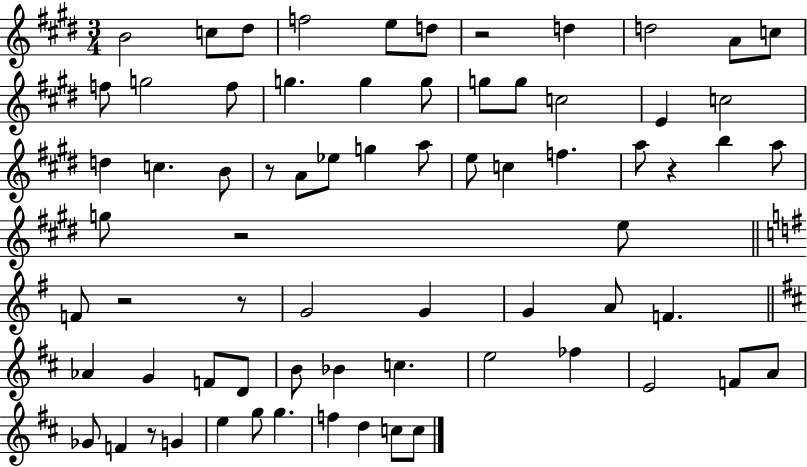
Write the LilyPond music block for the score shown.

{
  \clef treble
  \numericTimeSignature
  \time 3/4
  \key e \major
  b'2 c''8 dis''8 | f''2 e''8 d''8 | r2 d''4 | d''2 a'8 c''8 | \break f''8 g''2 f''8 | g''4. g''4 g''8 | g''8 g''8 c''2 | e'4 c''2 | \break d''4 c''4. b'8 | r8 a'8 ees''8 g''4 a''8 | e''8 c''4 f''4. | a''8 r4 b''4 a''8 | \break g''8 r2 e''8 | \bar "||" \break \key g \major f'8 r2 r8 | g'2 g'4 | g'4 a'8 f'4. | \bar "||" \break \key d \major aes'4 g'4 f'8 d'8 | b'8 bes'4 c''4. | e''2 fes''4 | e'2 f'8 a'8 | \break ges'8 f'4 r8 g'4 | e''4 g''8 g''4. | f''4 d''4 c''8 c''8 | \bar "|."
}